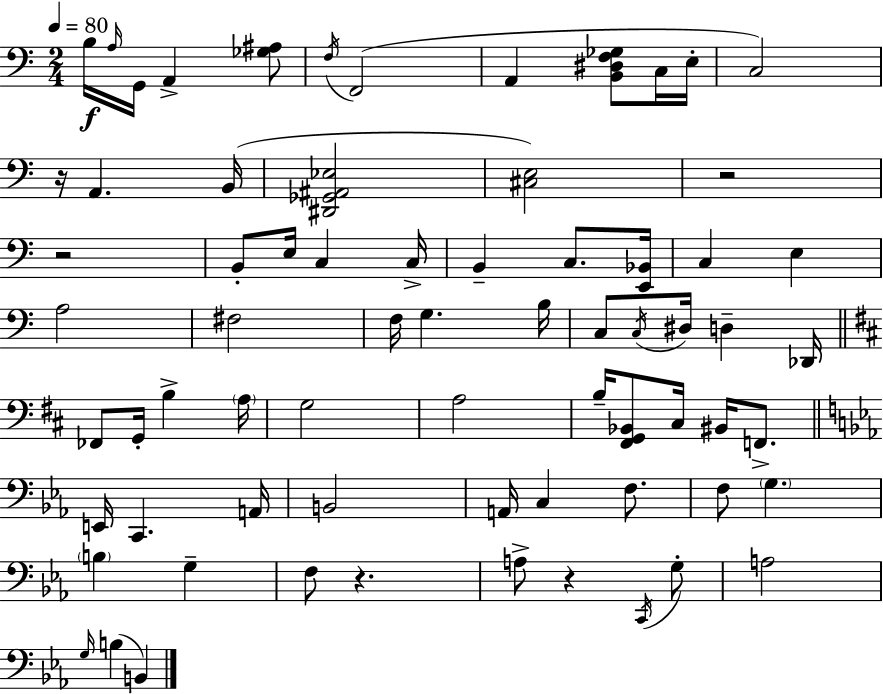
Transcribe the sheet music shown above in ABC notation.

X:1
T:
M:2/4
L:1/8
Q:1/4=80
K:Am clef=bass
!f!B,/2 {A,/2} G,,/2 !accent!A,,2 [_G,^A,] | {/F,/2} (F,,4 | A,,2 [B,,^D,F,_G,] C,/2 .E,/2 | C,4) |
z/2 A,,3 (B,,/2 | [^D,,_G,,^A,,_E,]4 | [^C,E,]4) | z4 |
z4 | .B,, E,/2 C,2 !accent!C,/2 | !tenuto!B,,2 C,3/2 [E,,_B,,]/2 | C,2 E,2 |
A,4 | ^F,4 | F,/2 G,3 B,/2 | C, {/C,/2} ^D,/2 !tenuto!=D,2 _D,,/2 ||
K:D clef=bass
_F,, .G,,/2 !accent!B,2 A,/2 | G,4 | A,4 | !tenuto!B,/2 [F,,G,,_B,,] C,/2 ^B,,/2 !accent!=F,,3/2 ||
K:Cm clef=bass
=E,,/2 C,,3 =A,,/2 | =B,,4 | =A,,/2 C,2 F,3/2 | F, G,3 |
=B,2 !tenuto!G,2 | F, z3 | !accent!=A, z2 {/C,,/2} .G, | =A,4 |
{G,/2} (=B,2 =B,,2) |]